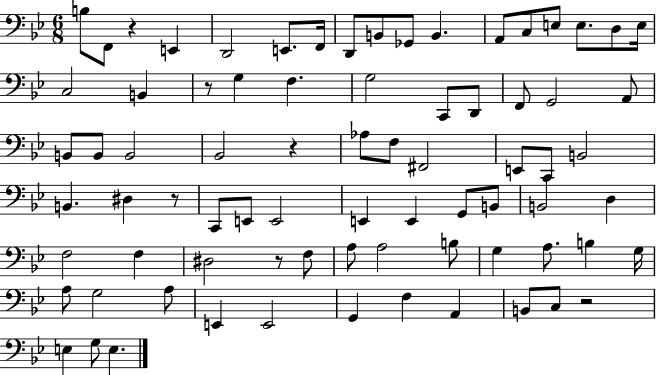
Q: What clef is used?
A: bass